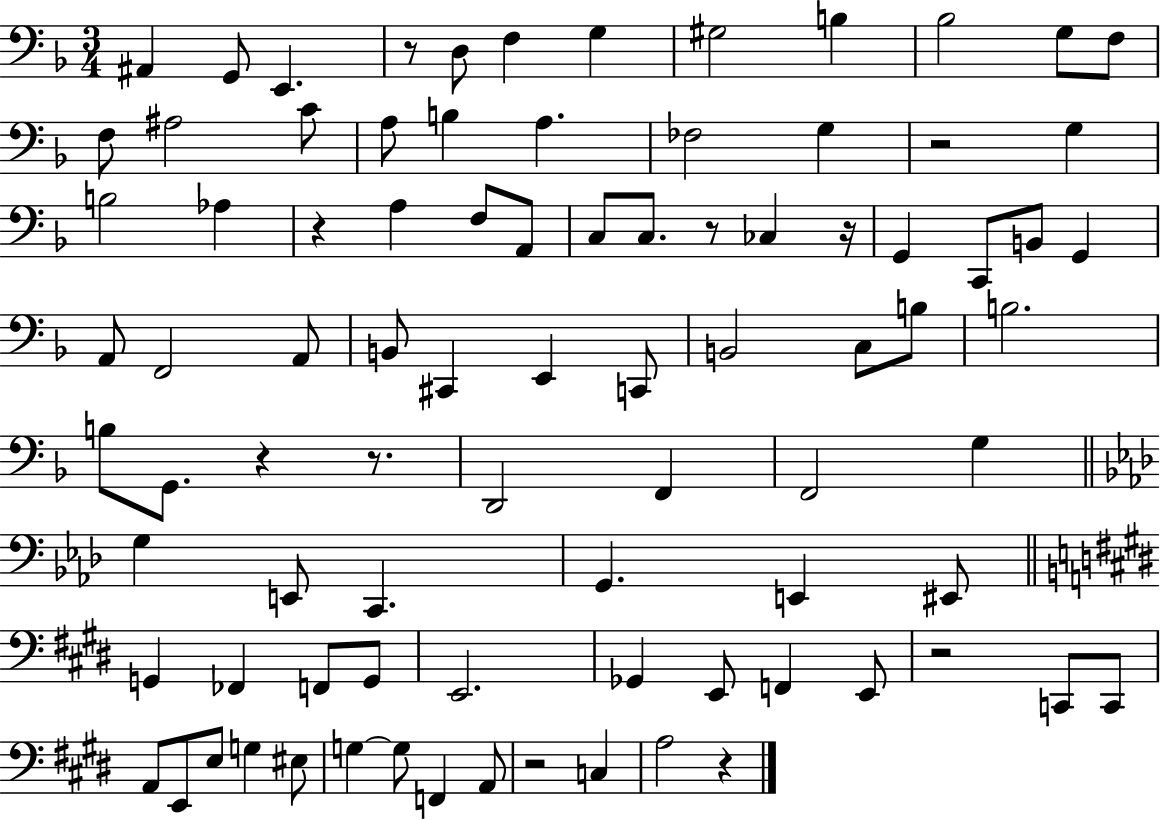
{
  \clef bass
  \numericTimeSignature
  \time 3/4
  \key f \major
  ais,4 g,8 e,4. | r8 d8 f4 g4 | gis2 b4 | bes2 g8 f8 | \break f8 ais2 c'8 | a8 b4 a4. | fes2 g4 | r2 g4 | \break b2 aes4 | r4 a4 f8 a,8 | c8 c8. r8 ces4 r16 | g,4 c,8 b,8 g,4 | \break a,8 f,2 a,8 | b,8 cis,4 e,4 c,8 | b,2 c8 b8 | b2. | \break b8 g,8. r4 r8. | d,2 f,4 | f,2 g4 | \bar "||" \break \key f \minor g4 e,8 c,4. | g,4. e,4 eis,8 | \bar "||" \break \key e \major g,4 fes,4 f,8 g,8 | e,2. | ges,4 e,8 f,4 e,8 | r2 c,8 c,8 | \break a,8 e,8 e8 g4 eis8 | g4~ g8 f,4 a,8 | r2 c4 | a2 r4 | \break \bar "|."
}